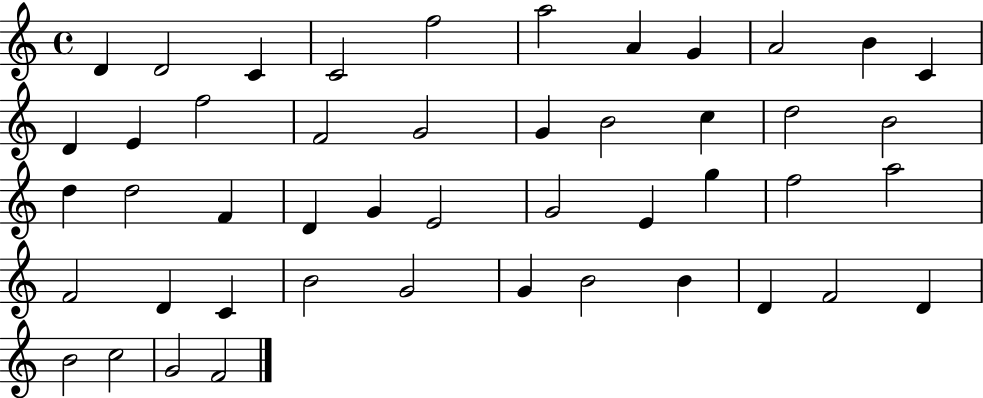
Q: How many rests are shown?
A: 0